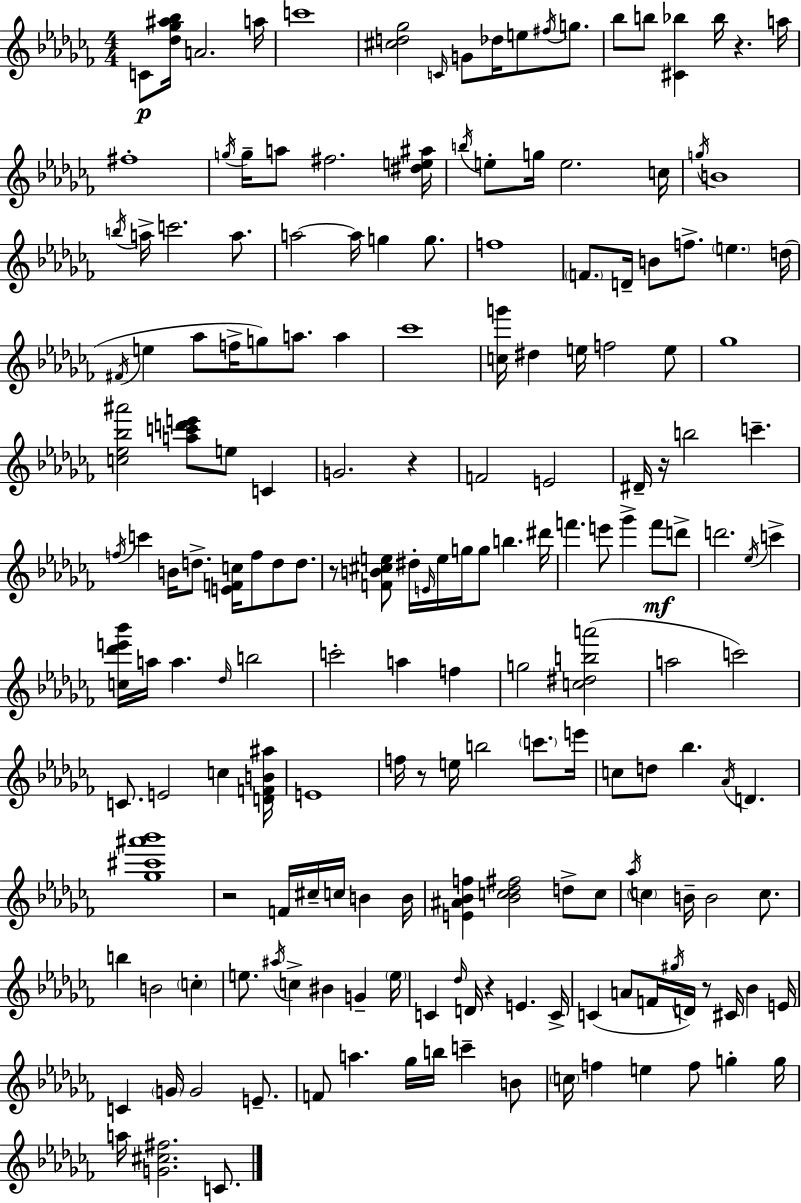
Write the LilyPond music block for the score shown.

{
  \clef treble
  \numericTimeSignature
  \time 4/4
  \key aes \minor
  c'8\p <des'' ges'' ais'' bes''>16 a'2. a''16 | c'''1 | <cis'' d'' ges''>2 \grace { c'16 } g'8 des''16 e''8 \acciaccatura { fis''16 } g''8. | bes''8 b''8 <cis' bes''>4 bes''16 r4. a''16 | \break fis''1-. | \acciaccatura { g''16 } g''16-- a''8 fis''2. <dis'' e'' ais''>16 | \acciaccatura { b''16 } e''8-. g''16 e''2. c''16 | \acciaccatura { g''16 } b'1 | \break \acciaccatura { b''16 } a''16-> c'''2. a''8. | a''2~ a''16 g''4 g''8. | f''1 | \parenthesize f'8. d'16-- b'8 f''8.-> \parenthesize e''4. d''16( | \break \acciaccatura { fis'16 } e''4 aes''8 f''16-> g''8) a''8. a''4 | ces'''1 | <c'' g'''>16 dis''4 e''16 f''2 e''8 | ges''1 | \break <c'' ees'' bes'' ais'''>2 <a'' c''' d''' e'''>8 e''8 c'4 | g'2. r4 | f'2 e'2 | dis'16-- r16 b''2 c'''4.-- | \break \acciaccatura { f''16 } c'''4 b'16 d''8.-> <e' f' c''>16 f''8 d''8 d''8. | r8 <f' b' cis'' e''>8 dis''16-. \grace { e'16 } e''16 g''16 g''8 b''4. dis'''16 | f'''4. e'''8 ges'''4-> f'''8\mf d'''8-> | d'''2. \acciaccatura { ees''16 } c'''4-> | \break <c'' des''' e''' bes'''>16 a''16 a''4. \grace { des''16 } b''2 | c'''2-. a''4 f''4 | g''2 <c'' dis'' b'' a'''>2( | a''2 c'''2) | \break c'8. e'2 c''4 <d' f' b' ais''>16 | e'1 | f''16 r8 e''16 b''2 \parenthesize c'''8. e'''16 | c''8 d''8 bes''4. \acciaccatura { aes'16 } d'4. | \break <ges'' cis''' ais''' bes'''>1 | r2 f'16 cis''16-- c''16 b'4 b'16 | <e' ais' bes' f''>4 <bes' c'' des'' fis''>2 d''8-> c''8 | \acciaccatura { aes''16 } \parenthesize c''4 b'16-- b'2 c''8. | \break b''4 b'2 \parenthesize c''4-. | e''8. \acciaccatura { ais''16 } c''4-> bis'4 g'4-- \parenthesize e''16 | c'4 \grace { des''16 } d'16 r4 e'4. c'16-> | c'4( a'8 f'16 \acciaccatura { gis''16 } d'16) r8 cis'16 bes'4 e'16 | \break c'4 \parenthesize g'16 g'2 e'8.-- | f'8 a''4. ges''16 b''16 c'''4-- b'8 | \parenthesize c''16 f''4 e''4 f''8 g''4-. g''16 | a''16 <g' cis'' fis''>2. c'8. | \break \bar "|."
}